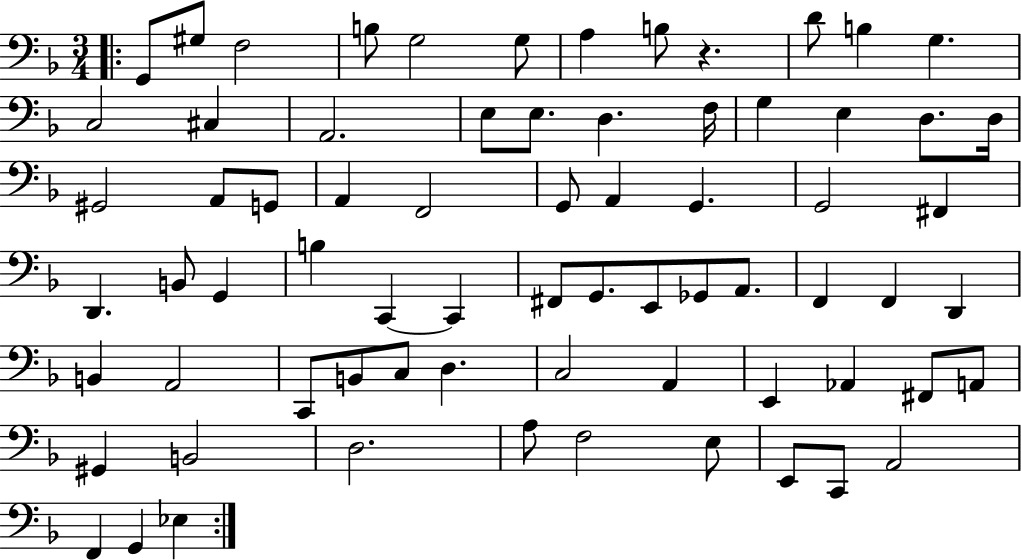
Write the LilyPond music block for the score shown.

{
  \clef bass
  \numericTimeSignature
  \time 3/4
  \key f \major
  \repeat volta 2 { \bar ".|:" g,8 gis8 f2 | b8 g2 g8 | a4 b8 r4. | d'8 b4 g4. | \break c2 cis4 | a,2. | e8 e8. d4. f16 | g4 e4 d8. d16 | \break gis,2 a,8 g,8 | a,4 f,2 | g,8 a,4 g,4. | g,2 fis,4 | \break d,4. b,8 g,4 | b4 c,4~ c,4 | fis,8 g,8. e,8 ges,8 a,8. | f,4 f,4 d,4 | \break b,4 a,2 | c,8 b,8 c8 d4. | c2 a,4 | e,4 aes,4 fis,8 a,8 | \break gis,4 b,2 | d2. | a8 f2 e8 | e,8 c,8 a,2 | \break f,4 g,4 ees4 | }
}